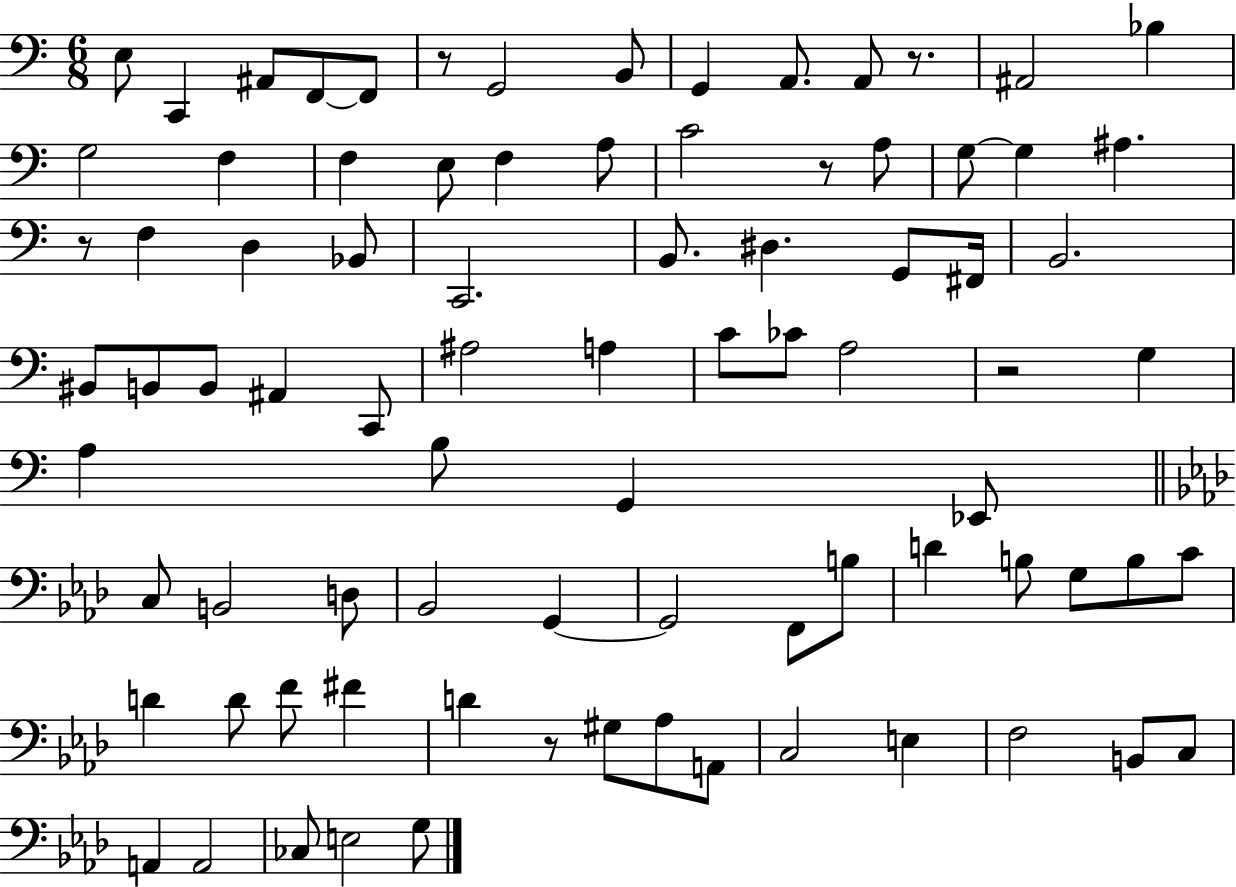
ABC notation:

X:1
T:
M:6/8
L:1/8
K:C clef=bass
E, C,,2 ^A,, F,,- F,, | z G,,4 B,, | G,,2 A,,3/2 A,, z3/2 | ^A,,4 _B,2 |
G,4 F,2 | F,2 E, F,2 A, | C4 z A, | G,- G,2 ^A,3 |
z F,2 D,2 _B,, | C,,6 | B,,3/2 ^D,3 G,, ^F,,/2 | B,,6 |
^B,, =B,, =B,, ^A,,2 C,, | ^A,4 =A,2 | C _C A,4 | z4 G,2 |
A,2 B, G,,2 _E,, ||
K:Ab clef=bass
C, =B,,4 =D, | B,,4 G,,2- | G,,4 F,, =B, | =D2 =B, G, =B, C |
=D2 =D F ^F2 | =D2 z ^G, A, =A,, | C,4 =E,2 | F,4 =B,, C, |
=A,,2 =A,,4 | _C, =E,4 G, |]